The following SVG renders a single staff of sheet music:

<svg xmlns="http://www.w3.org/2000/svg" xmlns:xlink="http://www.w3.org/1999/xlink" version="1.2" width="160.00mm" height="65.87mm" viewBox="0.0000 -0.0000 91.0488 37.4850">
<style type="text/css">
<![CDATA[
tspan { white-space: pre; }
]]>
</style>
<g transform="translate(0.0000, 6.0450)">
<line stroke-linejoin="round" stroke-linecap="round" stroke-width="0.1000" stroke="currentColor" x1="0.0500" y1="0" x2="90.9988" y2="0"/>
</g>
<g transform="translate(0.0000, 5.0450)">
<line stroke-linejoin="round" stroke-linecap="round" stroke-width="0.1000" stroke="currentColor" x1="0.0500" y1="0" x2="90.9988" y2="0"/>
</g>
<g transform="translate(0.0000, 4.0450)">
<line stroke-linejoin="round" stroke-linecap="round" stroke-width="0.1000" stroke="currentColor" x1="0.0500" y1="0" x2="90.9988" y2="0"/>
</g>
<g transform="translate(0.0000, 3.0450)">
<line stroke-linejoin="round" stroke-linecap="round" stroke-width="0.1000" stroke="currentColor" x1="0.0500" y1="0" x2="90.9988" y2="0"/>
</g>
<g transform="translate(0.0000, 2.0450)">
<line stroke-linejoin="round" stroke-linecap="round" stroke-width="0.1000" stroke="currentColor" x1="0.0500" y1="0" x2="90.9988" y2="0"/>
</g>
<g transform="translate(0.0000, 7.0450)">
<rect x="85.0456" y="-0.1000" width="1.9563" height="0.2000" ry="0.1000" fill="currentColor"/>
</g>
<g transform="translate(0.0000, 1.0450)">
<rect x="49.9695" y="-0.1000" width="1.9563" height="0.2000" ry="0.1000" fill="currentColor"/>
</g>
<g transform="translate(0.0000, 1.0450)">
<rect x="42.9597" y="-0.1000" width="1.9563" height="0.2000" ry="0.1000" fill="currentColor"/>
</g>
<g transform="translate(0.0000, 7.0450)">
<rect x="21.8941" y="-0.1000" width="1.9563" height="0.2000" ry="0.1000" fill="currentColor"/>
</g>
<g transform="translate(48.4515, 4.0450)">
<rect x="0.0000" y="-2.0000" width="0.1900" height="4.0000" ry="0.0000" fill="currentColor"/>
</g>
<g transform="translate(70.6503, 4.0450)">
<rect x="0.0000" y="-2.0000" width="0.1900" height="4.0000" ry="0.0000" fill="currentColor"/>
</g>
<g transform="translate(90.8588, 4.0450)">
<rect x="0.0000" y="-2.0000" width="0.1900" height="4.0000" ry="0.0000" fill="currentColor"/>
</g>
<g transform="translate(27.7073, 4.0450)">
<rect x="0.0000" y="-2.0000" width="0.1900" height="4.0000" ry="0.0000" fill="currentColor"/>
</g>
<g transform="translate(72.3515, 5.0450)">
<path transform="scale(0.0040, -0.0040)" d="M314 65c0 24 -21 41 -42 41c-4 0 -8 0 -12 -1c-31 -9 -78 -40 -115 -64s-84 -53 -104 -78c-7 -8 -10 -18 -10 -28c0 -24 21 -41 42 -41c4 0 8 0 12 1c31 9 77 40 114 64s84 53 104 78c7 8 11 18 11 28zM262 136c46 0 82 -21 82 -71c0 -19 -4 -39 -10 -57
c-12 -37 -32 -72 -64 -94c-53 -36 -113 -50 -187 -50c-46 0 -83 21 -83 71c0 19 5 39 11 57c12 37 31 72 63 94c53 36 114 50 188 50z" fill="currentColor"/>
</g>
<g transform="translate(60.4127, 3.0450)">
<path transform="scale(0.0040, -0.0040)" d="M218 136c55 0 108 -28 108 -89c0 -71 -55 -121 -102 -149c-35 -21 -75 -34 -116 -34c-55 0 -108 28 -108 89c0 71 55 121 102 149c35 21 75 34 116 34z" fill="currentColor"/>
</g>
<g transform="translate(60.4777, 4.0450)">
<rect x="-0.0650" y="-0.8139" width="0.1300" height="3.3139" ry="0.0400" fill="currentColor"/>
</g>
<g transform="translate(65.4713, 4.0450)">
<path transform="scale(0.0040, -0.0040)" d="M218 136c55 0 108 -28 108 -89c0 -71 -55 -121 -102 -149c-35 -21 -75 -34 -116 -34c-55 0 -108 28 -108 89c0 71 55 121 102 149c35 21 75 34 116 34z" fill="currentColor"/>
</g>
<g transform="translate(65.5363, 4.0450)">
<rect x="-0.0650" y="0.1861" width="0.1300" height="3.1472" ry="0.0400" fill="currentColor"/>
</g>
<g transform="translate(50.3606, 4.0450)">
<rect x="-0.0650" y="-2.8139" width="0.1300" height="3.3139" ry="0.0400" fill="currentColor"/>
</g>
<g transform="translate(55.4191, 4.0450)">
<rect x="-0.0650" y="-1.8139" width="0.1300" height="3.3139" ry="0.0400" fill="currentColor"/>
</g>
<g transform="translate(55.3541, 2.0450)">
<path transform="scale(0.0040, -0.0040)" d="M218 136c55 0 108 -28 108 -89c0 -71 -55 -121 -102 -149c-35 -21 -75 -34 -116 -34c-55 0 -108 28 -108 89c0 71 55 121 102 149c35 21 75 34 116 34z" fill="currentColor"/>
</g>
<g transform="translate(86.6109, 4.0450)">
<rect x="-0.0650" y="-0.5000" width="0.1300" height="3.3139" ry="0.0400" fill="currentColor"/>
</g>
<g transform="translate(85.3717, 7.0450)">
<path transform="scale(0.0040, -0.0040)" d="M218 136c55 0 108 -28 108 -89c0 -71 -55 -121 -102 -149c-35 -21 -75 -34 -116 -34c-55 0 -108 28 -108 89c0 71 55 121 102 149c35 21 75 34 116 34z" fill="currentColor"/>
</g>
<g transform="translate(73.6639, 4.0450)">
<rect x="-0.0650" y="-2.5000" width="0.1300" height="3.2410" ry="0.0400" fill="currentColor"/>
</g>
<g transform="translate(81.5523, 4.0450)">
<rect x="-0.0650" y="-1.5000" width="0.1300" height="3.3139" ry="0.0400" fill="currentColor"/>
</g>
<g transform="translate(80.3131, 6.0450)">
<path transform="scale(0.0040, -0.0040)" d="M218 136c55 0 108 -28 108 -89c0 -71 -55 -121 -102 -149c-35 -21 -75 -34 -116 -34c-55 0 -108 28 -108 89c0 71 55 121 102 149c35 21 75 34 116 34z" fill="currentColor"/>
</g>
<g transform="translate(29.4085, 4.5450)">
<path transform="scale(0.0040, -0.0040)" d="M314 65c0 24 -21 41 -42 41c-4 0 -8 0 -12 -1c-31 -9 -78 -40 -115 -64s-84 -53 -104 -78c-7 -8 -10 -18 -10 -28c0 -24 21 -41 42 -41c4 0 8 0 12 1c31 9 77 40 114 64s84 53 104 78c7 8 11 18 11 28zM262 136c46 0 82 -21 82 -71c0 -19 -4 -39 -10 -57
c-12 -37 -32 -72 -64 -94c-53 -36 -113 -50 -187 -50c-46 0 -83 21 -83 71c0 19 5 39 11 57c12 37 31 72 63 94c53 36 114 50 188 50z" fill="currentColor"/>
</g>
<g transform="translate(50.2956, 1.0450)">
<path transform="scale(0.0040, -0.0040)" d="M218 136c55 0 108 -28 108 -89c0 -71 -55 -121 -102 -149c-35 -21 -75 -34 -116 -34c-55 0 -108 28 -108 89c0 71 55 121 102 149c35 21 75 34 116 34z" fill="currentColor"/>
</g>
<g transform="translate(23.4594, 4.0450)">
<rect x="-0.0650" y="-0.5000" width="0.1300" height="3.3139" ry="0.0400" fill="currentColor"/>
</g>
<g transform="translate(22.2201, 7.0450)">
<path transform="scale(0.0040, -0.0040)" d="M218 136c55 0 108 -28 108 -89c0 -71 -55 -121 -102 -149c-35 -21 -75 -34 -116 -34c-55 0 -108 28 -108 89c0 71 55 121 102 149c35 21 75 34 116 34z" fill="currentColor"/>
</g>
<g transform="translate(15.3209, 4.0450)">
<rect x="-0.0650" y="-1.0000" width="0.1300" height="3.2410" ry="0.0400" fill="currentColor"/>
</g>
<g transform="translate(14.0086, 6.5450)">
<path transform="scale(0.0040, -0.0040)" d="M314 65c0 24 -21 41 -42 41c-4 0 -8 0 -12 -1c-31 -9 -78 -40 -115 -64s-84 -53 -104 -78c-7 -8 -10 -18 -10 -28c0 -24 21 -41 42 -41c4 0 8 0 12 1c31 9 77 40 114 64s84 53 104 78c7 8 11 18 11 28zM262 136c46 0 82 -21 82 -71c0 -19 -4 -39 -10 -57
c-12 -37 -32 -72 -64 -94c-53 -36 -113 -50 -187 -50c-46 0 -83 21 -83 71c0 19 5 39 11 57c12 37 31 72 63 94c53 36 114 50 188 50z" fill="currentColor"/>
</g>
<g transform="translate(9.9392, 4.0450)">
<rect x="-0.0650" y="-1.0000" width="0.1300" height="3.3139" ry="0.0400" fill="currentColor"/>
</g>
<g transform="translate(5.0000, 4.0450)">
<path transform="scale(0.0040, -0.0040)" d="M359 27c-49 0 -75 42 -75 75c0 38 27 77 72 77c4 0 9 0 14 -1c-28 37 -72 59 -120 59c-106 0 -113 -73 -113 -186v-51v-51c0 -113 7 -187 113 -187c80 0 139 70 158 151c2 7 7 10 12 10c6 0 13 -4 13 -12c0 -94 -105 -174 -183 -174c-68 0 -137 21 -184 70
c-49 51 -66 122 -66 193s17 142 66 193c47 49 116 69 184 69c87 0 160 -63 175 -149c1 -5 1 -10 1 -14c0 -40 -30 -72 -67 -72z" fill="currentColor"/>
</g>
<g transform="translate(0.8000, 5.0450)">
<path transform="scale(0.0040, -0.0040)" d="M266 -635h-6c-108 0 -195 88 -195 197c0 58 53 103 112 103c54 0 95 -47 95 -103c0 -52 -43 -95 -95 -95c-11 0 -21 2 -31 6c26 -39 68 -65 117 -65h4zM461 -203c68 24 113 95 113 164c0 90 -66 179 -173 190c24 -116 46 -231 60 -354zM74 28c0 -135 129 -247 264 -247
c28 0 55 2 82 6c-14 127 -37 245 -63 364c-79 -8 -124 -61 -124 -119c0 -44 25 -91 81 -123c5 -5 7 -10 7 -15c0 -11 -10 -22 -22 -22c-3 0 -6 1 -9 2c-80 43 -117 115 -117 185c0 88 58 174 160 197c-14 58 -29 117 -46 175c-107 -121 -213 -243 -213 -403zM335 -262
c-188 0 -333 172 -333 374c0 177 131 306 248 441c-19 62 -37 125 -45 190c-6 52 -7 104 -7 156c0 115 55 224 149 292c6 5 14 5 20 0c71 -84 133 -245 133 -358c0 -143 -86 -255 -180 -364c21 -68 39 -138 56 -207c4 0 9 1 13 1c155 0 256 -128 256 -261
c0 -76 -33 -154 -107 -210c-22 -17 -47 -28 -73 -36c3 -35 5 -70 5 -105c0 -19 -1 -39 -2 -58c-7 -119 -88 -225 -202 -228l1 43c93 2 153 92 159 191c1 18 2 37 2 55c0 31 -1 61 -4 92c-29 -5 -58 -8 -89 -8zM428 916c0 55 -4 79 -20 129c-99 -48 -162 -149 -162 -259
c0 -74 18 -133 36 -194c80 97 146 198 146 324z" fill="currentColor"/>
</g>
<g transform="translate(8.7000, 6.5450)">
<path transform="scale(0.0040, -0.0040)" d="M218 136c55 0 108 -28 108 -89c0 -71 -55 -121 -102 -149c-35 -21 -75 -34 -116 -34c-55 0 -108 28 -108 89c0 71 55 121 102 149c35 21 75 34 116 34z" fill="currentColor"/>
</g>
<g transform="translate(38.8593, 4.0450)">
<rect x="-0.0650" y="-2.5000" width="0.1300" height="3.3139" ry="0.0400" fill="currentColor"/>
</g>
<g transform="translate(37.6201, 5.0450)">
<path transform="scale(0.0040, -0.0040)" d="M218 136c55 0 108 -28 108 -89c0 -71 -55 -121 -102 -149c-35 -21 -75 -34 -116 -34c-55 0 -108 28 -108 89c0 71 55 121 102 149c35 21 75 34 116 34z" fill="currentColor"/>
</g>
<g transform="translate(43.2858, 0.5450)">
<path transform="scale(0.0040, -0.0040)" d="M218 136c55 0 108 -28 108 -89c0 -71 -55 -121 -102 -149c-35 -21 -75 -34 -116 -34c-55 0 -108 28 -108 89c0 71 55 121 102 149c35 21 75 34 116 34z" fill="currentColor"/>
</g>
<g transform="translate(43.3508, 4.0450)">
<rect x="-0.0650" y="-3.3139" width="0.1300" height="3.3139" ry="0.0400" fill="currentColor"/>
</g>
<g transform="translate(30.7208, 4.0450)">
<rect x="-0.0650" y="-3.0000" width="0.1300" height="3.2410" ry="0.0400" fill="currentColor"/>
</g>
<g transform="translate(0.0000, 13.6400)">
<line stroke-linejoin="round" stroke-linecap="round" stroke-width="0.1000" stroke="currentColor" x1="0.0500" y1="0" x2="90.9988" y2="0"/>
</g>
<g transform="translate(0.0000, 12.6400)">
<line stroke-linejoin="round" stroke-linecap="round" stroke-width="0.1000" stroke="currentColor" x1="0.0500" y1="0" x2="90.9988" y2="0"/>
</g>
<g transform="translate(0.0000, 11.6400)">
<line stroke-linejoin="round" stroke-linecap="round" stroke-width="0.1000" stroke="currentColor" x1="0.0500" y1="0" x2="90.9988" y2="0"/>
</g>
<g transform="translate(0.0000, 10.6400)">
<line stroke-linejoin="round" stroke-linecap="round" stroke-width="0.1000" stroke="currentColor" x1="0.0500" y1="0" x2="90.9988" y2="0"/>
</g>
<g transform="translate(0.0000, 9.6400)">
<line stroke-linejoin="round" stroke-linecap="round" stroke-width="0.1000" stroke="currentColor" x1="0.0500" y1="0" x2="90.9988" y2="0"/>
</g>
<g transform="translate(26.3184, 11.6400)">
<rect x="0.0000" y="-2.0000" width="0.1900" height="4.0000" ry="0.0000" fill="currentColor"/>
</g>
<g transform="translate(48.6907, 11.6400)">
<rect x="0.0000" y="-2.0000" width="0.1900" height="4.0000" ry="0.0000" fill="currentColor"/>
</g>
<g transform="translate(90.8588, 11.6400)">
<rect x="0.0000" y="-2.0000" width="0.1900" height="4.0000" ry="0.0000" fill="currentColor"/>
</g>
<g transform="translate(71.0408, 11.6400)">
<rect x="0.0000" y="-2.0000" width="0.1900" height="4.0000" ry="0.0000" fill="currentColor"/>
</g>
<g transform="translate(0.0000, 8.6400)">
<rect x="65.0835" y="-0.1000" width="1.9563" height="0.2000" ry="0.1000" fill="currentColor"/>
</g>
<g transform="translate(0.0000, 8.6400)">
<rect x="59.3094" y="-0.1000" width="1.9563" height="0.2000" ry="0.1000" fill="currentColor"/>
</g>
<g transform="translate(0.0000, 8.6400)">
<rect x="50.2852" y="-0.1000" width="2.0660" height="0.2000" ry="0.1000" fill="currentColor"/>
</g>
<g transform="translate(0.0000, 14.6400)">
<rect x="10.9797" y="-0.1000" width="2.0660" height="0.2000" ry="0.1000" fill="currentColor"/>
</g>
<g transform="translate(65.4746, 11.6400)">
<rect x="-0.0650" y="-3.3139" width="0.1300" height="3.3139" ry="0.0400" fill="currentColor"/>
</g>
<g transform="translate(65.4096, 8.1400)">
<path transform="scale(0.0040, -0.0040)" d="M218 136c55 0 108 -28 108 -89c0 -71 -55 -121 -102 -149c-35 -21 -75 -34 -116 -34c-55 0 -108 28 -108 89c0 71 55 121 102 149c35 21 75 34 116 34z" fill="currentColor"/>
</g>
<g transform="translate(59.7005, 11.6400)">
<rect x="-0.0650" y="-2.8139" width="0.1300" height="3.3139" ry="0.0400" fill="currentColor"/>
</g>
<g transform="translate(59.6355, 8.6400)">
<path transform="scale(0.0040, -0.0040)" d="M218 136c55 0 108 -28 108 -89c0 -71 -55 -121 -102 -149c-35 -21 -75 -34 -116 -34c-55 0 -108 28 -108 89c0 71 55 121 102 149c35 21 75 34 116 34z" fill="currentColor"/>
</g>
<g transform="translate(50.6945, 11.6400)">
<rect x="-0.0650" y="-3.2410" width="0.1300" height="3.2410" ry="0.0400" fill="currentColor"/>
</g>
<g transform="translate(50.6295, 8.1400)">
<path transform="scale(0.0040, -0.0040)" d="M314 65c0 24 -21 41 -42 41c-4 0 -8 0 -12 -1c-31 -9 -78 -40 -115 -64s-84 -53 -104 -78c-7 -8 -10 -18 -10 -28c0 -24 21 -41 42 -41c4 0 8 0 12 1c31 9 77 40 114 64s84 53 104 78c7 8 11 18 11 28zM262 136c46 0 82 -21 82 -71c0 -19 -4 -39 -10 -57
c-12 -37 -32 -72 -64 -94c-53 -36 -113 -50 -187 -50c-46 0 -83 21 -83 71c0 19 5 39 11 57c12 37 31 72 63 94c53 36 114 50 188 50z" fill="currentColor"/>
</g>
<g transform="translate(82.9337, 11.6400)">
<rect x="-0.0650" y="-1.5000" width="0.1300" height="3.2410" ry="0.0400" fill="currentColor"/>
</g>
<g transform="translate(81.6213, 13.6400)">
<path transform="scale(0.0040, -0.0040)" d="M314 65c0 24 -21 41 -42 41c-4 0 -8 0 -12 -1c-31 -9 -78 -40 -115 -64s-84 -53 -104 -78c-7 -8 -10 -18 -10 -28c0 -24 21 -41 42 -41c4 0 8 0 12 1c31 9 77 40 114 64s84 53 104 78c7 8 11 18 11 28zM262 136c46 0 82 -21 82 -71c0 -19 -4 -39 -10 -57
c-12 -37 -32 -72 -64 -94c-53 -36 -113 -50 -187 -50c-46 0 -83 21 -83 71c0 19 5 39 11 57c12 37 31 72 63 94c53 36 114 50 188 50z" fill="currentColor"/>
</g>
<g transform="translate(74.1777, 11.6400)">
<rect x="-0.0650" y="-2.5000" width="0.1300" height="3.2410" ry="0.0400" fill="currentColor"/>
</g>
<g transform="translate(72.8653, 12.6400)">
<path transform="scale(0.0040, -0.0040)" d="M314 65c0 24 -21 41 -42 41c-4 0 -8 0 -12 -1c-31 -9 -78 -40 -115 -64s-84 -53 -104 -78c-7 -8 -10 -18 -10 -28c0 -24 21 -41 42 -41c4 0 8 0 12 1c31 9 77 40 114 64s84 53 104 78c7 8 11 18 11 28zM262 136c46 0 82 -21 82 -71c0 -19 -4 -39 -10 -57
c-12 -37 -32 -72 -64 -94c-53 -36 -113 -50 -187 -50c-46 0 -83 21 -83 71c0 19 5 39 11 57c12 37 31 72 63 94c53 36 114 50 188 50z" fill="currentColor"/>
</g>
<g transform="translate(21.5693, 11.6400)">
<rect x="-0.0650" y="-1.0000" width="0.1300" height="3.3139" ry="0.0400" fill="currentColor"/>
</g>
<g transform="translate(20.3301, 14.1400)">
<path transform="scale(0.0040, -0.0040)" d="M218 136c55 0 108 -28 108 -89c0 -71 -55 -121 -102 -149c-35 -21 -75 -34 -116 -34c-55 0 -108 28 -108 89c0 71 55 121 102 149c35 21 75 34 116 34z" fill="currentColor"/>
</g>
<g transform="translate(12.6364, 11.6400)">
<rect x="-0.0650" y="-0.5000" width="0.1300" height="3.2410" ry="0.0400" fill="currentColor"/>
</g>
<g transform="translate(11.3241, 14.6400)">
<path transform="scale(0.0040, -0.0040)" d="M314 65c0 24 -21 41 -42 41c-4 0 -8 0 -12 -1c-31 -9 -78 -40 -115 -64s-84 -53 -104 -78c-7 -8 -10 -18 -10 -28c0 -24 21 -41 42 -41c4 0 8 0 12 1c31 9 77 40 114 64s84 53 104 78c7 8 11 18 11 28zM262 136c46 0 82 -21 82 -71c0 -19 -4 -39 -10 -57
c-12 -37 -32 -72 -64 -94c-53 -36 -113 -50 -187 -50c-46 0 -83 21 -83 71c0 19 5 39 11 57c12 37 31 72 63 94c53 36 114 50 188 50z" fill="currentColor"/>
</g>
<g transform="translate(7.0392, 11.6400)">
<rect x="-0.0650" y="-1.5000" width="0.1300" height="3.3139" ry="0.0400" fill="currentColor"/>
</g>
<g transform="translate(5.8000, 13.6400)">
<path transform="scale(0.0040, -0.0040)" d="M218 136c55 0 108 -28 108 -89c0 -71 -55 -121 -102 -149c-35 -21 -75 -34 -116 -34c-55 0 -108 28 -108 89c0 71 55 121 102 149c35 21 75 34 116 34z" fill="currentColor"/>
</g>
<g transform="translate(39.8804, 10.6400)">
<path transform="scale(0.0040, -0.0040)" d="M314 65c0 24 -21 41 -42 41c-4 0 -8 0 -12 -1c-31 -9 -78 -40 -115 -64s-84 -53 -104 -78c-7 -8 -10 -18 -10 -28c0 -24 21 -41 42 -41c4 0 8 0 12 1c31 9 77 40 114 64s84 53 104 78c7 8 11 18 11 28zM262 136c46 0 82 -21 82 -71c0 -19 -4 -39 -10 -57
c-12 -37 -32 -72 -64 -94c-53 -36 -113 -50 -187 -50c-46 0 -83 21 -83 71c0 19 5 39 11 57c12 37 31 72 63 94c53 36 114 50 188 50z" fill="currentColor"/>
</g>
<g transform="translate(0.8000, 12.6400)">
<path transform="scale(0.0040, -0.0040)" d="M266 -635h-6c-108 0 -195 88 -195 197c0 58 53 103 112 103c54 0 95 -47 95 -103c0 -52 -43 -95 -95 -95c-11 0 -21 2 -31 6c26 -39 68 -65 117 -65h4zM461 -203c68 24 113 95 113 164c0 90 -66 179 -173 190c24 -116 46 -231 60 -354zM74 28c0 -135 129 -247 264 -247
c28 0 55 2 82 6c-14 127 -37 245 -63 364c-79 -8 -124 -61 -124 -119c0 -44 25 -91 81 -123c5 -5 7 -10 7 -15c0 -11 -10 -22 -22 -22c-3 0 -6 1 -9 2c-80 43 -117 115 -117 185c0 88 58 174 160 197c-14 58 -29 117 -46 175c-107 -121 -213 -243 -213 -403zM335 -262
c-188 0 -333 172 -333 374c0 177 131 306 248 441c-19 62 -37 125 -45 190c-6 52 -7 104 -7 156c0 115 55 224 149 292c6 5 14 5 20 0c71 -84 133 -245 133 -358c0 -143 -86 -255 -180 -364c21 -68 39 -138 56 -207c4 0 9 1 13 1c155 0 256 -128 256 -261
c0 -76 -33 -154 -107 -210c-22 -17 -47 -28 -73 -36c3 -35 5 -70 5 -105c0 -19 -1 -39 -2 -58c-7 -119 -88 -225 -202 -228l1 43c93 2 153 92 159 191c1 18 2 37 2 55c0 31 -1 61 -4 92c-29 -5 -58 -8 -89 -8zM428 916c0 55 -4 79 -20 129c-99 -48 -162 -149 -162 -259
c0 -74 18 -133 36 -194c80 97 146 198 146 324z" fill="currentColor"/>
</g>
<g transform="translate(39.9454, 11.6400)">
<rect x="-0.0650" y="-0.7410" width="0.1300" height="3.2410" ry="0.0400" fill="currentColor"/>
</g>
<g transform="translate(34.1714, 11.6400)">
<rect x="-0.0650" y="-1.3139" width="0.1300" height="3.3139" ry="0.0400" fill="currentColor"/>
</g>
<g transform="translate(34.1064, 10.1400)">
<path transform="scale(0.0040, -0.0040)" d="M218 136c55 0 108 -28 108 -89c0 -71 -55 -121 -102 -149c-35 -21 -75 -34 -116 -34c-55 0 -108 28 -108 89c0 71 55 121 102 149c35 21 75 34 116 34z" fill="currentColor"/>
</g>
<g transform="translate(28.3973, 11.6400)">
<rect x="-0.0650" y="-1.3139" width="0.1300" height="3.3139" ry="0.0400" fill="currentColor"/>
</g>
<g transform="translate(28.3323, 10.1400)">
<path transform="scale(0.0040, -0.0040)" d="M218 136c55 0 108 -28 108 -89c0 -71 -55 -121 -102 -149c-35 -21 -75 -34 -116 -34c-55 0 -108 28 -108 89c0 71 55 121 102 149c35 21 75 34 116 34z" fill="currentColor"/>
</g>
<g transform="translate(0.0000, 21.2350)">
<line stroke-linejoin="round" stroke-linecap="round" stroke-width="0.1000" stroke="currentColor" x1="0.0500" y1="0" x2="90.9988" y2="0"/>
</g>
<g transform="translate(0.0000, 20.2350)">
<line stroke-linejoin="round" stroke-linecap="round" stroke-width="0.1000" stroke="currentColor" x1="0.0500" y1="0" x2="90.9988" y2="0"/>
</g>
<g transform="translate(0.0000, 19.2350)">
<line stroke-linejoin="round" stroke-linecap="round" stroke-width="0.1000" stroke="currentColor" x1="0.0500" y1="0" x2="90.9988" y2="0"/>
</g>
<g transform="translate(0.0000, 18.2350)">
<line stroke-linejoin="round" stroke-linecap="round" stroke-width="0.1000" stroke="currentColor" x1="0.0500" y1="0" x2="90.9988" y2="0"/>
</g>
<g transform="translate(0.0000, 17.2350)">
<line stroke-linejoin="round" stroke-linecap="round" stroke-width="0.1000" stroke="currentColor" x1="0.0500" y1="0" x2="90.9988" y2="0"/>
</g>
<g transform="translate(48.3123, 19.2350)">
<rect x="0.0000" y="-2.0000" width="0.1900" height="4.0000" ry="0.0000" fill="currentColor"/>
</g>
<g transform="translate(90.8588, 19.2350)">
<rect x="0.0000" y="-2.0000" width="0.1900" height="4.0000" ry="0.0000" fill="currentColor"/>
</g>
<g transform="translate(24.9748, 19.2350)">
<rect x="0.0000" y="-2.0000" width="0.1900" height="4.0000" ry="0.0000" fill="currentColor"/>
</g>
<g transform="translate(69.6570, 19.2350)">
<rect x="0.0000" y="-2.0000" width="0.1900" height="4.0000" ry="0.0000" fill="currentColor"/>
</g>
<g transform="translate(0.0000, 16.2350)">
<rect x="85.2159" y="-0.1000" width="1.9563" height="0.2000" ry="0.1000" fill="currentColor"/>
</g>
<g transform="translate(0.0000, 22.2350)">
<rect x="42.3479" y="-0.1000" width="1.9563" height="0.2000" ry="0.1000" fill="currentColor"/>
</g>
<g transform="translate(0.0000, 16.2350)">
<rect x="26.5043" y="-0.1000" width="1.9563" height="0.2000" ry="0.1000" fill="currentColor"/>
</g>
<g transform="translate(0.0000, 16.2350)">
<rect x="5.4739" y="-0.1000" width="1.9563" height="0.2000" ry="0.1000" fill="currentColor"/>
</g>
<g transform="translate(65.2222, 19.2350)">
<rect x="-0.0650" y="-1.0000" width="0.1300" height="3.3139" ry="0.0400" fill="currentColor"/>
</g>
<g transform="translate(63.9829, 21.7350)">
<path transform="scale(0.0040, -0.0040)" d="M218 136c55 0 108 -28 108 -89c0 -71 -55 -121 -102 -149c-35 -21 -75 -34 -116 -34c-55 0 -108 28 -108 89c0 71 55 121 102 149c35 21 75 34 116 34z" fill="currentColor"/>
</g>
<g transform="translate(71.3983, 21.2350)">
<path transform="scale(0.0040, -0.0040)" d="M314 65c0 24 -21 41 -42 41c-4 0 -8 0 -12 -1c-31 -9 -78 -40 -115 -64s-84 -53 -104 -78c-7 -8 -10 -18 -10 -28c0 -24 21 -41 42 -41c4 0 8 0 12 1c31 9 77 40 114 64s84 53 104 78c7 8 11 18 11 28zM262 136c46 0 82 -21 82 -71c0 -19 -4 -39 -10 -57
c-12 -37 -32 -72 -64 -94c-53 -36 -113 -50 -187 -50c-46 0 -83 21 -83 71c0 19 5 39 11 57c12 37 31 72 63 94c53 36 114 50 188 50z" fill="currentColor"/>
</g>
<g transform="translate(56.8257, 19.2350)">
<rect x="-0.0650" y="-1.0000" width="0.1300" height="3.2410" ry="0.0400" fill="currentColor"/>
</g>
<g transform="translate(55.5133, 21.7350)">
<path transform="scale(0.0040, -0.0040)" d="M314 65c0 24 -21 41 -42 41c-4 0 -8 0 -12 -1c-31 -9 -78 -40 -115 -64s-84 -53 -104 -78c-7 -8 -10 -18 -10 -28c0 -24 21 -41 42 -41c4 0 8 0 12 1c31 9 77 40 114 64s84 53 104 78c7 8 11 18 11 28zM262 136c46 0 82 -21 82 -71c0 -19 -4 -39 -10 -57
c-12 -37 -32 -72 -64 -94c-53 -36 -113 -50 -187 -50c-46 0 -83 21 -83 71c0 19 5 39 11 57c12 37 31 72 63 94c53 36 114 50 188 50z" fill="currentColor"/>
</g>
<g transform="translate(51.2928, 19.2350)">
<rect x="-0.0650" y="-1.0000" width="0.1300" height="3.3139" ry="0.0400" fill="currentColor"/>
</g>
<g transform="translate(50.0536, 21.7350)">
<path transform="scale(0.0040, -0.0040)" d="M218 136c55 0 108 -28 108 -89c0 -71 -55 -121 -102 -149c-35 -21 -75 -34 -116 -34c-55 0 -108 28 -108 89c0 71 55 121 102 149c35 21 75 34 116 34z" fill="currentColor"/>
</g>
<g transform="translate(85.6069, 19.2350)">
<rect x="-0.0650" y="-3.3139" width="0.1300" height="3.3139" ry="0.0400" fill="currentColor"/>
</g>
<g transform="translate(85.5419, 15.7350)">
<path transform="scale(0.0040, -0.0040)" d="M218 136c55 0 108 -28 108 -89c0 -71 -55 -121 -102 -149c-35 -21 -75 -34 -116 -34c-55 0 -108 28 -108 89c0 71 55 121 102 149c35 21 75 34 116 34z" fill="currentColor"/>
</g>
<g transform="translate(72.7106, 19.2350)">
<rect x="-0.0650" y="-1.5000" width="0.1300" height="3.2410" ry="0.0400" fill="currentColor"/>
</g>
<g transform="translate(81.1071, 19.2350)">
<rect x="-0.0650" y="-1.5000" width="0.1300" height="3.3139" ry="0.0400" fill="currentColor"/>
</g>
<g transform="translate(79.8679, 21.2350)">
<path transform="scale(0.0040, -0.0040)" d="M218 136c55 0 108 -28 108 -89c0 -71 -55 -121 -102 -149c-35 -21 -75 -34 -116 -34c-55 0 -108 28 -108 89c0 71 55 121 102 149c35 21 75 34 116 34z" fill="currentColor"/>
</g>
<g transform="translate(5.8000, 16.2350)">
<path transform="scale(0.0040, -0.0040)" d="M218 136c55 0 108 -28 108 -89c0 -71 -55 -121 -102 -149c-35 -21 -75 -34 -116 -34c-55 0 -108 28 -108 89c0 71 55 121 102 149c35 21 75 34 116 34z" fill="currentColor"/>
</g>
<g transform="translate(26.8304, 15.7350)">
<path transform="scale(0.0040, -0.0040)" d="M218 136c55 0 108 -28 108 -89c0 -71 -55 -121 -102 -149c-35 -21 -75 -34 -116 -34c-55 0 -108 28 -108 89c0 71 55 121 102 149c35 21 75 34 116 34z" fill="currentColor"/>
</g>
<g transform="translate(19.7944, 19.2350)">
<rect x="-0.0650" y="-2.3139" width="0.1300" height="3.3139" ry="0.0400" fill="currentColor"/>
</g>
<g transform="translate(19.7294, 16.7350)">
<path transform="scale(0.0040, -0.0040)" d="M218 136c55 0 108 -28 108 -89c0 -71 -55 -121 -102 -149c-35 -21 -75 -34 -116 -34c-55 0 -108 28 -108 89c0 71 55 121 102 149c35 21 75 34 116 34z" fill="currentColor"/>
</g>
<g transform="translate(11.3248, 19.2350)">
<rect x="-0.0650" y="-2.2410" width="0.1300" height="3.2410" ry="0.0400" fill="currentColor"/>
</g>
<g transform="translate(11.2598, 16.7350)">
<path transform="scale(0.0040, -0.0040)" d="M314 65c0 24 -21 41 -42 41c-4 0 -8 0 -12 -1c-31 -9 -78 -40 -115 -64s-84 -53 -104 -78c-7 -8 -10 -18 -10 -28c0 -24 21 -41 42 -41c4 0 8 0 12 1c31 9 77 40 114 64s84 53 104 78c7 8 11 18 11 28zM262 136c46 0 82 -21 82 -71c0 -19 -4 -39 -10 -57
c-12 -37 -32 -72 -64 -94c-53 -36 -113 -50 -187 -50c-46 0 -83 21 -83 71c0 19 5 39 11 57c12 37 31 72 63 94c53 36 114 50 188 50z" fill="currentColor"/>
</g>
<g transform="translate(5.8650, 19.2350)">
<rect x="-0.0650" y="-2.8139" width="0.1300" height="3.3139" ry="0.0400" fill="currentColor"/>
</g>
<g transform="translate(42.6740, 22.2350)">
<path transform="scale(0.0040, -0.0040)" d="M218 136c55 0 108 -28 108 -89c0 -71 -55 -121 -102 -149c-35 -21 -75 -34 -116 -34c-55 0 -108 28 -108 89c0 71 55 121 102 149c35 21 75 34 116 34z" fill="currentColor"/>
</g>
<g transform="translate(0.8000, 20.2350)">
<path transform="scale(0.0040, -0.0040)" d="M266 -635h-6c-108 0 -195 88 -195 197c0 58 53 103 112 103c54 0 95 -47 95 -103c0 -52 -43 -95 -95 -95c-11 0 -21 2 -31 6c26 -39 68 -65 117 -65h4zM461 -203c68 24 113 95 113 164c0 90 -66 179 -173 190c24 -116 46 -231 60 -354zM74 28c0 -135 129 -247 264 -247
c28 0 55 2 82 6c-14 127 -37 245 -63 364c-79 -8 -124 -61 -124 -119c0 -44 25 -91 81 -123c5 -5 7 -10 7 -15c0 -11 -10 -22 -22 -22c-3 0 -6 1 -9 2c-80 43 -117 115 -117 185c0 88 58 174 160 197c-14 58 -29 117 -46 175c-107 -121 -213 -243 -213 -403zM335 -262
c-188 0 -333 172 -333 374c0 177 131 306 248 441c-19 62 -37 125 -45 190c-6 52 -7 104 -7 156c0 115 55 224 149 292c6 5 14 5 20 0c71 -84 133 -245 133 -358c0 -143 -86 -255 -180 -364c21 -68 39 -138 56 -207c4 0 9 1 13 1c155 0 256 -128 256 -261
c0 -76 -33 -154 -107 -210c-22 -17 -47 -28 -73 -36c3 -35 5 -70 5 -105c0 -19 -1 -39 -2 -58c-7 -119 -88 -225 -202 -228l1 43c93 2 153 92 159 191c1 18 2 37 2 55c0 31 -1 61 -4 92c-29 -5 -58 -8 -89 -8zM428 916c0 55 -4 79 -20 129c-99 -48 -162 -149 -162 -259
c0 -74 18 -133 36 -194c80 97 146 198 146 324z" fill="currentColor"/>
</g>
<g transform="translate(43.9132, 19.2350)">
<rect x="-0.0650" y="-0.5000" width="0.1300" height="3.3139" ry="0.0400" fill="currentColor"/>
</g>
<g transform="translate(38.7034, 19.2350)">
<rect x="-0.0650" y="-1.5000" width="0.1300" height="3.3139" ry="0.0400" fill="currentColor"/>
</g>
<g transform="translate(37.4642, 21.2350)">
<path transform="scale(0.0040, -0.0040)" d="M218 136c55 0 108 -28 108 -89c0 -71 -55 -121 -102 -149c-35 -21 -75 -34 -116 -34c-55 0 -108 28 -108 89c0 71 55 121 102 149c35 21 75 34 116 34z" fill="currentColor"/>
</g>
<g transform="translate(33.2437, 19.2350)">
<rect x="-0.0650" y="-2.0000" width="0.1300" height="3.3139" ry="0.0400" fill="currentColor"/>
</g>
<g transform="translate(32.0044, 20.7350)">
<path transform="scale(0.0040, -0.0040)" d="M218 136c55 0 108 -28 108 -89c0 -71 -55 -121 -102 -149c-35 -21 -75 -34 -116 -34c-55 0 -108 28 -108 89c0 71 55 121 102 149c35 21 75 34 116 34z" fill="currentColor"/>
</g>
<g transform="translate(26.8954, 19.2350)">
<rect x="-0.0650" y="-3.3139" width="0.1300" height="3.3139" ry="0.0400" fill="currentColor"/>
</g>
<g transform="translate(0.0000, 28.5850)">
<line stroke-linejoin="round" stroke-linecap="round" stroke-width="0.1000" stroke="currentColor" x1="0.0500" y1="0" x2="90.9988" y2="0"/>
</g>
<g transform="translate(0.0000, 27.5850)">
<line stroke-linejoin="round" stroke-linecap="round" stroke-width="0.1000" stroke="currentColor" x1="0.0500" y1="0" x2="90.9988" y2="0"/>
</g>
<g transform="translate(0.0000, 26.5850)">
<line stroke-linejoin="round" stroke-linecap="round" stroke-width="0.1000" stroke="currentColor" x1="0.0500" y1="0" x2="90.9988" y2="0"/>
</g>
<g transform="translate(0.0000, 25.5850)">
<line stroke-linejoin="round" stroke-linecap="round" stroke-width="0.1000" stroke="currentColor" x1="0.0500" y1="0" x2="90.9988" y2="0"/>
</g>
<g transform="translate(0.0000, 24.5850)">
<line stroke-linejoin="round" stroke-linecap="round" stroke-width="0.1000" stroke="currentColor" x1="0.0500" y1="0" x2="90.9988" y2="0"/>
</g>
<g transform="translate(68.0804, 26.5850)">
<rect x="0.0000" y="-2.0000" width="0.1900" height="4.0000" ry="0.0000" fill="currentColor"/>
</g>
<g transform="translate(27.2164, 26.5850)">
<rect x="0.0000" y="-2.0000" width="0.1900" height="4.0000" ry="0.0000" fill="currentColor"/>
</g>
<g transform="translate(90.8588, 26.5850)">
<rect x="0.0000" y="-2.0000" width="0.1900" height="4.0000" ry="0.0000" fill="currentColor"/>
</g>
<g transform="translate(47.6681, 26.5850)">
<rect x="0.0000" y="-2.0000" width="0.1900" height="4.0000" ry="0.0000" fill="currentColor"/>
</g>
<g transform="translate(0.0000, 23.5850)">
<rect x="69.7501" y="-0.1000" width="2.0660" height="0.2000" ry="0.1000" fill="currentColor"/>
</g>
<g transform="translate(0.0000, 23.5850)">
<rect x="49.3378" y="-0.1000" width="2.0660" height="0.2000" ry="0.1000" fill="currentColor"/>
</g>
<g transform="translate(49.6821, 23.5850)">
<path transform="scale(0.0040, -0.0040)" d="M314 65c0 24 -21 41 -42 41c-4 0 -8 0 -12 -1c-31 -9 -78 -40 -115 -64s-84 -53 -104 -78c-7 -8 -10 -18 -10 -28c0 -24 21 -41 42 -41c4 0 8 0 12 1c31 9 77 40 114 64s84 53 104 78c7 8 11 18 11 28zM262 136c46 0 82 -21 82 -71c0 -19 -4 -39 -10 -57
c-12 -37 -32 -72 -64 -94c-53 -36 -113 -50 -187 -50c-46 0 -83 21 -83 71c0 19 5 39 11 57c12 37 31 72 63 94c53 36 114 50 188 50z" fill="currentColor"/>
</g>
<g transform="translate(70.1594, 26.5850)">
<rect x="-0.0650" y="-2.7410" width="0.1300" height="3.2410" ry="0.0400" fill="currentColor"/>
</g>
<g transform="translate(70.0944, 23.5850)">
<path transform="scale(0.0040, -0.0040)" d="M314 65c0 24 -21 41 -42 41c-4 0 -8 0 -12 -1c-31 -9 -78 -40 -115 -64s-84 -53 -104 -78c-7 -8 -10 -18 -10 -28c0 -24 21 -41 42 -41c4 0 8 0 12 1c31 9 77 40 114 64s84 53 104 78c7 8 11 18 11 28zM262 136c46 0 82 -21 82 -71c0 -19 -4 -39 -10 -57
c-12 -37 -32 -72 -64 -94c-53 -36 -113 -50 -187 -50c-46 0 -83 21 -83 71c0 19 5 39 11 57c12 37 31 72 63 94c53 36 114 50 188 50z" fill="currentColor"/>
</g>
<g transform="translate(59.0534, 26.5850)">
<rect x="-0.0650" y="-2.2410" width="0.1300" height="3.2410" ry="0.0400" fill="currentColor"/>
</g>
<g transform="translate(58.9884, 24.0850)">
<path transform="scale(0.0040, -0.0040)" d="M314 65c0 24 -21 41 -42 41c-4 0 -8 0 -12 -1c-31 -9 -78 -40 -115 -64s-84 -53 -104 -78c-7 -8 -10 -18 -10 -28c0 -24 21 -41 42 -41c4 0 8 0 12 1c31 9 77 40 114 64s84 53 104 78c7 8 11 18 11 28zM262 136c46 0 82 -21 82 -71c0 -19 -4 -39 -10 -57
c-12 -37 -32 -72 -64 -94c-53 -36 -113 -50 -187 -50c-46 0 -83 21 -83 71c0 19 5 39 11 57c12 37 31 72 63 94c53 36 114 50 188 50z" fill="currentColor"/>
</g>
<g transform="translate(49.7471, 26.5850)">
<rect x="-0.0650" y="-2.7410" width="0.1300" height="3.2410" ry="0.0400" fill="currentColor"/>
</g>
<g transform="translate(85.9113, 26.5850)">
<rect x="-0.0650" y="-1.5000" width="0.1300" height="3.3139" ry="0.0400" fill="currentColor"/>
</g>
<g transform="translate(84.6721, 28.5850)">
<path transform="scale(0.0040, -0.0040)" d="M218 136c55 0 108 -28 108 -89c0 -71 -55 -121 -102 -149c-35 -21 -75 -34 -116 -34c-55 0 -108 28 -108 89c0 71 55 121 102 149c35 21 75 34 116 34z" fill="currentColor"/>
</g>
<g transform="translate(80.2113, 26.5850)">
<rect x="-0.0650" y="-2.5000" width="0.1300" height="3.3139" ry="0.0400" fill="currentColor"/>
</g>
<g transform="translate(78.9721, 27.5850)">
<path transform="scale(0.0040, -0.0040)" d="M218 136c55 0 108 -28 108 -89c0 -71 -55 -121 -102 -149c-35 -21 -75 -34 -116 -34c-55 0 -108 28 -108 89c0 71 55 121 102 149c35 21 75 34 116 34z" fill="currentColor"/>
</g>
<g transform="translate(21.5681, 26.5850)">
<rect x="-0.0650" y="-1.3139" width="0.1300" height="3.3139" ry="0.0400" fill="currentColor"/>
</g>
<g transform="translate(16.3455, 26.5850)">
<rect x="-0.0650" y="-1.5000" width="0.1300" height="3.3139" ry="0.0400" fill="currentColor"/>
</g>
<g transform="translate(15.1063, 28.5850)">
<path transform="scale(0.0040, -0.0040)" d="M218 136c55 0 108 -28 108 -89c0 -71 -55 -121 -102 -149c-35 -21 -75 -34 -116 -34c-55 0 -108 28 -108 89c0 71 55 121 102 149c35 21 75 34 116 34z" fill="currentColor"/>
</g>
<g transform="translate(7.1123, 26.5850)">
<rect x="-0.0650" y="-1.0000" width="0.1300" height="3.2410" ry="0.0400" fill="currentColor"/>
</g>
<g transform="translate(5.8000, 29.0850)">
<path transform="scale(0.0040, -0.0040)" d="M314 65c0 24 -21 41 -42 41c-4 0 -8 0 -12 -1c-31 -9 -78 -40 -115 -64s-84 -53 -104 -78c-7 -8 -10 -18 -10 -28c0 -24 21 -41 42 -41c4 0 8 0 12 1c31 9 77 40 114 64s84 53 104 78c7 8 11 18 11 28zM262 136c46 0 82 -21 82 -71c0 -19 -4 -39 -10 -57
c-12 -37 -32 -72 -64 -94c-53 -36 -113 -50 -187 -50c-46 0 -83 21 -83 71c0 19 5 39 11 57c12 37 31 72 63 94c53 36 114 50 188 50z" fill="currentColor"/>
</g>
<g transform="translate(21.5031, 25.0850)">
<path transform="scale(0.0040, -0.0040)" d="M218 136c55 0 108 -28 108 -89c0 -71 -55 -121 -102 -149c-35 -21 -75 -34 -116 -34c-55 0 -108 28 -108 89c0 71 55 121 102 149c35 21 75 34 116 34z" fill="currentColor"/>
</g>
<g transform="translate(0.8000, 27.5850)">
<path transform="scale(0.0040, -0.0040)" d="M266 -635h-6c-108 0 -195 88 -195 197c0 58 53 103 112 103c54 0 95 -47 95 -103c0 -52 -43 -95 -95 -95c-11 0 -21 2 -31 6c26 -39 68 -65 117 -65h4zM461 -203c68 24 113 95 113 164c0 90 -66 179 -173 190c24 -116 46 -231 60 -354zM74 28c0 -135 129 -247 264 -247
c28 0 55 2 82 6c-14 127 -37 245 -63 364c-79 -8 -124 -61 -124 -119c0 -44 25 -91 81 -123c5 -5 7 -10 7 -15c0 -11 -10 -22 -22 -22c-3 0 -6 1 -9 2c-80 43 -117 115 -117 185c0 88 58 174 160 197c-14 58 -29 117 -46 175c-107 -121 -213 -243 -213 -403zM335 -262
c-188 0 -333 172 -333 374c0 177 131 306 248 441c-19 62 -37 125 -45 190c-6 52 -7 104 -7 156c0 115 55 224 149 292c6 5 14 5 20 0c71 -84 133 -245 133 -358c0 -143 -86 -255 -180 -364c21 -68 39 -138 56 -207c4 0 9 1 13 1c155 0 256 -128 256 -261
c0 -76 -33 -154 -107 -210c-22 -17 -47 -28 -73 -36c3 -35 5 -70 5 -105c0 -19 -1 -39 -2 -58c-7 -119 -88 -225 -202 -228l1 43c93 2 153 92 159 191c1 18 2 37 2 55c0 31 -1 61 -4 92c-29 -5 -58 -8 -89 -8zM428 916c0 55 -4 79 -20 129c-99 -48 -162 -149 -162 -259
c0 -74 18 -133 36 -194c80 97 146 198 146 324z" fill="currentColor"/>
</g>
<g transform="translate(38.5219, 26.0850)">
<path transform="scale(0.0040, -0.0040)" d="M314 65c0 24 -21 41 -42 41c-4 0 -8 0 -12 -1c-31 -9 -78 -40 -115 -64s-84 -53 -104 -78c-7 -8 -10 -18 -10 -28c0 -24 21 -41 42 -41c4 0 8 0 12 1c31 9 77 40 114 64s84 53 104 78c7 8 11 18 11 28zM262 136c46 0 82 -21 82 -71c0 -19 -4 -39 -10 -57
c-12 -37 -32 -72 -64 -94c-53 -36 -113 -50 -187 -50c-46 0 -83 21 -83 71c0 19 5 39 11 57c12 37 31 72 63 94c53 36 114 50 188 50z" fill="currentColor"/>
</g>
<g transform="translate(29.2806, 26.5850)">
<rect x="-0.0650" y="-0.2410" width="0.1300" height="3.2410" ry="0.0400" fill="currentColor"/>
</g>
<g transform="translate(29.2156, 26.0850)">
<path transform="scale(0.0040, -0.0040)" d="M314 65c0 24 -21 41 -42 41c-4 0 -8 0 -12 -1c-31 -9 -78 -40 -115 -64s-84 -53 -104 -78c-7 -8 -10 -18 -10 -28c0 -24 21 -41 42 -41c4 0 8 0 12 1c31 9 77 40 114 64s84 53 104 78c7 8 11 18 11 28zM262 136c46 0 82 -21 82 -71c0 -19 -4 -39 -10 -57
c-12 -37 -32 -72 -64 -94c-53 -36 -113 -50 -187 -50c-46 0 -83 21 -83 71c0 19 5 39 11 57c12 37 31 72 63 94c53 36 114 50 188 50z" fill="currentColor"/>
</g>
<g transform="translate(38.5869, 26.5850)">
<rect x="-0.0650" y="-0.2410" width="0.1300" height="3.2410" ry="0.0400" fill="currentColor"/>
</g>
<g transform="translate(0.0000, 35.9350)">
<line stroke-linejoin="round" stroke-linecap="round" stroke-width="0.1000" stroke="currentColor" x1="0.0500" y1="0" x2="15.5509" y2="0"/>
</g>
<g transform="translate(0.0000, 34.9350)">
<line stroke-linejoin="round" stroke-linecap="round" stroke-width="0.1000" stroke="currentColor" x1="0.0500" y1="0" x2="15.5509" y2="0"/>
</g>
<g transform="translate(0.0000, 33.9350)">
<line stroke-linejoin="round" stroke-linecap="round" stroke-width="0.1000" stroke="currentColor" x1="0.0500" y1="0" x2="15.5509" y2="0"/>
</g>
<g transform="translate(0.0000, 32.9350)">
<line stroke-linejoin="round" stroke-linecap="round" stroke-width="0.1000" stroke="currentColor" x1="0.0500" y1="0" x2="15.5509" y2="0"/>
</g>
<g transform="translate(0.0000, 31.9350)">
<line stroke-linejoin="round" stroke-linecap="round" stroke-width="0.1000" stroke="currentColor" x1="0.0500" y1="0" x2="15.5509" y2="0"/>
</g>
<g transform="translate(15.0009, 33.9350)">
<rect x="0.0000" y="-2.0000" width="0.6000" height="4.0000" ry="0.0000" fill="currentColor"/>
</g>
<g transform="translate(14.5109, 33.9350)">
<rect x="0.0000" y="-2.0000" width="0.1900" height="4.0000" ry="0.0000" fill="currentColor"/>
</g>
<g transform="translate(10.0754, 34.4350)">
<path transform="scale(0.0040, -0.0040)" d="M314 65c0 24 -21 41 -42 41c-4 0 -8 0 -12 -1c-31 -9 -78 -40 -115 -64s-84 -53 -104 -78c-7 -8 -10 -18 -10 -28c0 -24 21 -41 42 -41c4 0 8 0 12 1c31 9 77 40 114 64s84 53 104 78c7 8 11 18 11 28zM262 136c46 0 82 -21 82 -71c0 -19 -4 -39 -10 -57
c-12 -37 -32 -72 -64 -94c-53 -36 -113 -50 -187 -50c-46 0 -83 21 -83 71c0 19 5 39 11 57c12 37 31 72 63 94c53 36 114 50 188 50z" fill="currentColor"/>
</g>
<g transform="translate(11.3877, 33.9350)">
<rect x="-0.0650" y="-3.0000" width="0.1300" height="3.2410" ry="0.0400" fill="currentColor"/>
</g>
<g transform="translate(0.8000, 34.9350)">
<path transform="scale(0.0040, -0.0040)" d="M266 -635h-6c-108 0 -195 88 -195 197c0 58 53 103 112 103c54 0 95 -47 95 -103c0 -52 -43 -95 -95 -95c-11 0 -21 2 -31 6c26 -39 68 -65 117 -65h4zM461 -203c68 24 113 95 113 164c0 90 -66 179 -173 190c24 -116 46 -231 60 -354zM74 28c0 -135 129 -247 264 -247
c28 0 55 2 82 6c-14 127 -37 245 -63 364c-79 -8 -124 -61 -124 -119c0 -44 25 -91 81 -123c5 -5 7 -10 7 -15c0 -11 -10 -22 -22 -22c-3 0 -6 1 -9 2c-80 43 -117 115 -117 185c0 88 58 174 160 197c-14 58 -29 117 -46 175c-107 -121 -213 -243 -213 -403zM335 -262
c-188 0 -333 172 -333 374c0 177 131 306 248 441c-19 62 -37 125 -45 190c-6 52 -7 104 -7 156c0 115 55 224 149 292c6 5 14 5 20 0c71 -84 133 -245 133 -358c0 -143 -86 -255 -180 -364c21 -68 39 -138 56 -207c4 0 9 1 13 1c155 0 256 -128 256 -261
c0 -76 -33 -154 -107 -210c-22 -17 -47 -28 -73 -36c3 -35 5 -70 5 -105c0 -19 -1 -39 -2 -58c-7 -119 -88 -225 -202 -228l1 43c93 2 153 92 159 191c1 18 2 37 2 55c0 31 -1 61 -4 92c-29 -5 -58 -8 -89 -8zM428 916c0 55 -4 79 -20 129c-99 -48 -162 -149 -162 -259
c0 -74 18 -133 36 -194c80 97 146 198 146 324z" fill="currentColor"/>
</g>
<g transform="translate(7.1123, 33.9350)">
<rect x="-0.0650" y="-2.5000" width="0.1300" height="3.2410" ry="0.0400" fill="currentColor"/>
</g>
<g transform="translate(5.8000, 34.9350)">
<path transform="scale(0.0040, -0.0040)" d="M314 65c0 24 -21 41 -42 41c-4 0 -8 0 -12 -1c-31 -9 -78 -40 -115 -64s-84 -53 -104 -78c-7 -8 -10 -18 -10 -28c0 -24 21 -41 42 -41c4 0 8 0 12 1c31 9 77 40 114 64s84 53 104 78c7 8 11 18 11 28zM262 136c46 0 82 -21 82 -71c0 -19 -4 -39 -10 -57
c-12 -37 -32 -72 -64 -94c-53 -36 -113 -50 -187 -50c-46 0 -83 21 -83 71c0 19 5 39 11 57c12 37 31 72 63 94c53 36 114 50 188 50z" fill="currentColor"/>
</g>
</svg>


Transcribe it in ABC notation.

X:1
T:
M:C
L:1/8
K:C
D2 D4 C2 | A4 G2 b2 | a2 f2 d2 B2 | G4 E2 C2 |
E2 C4 D2 | e2 e2 d4 | b4 a2 b2 | G4 E4 |
a2 g4 g2 | b2 F2 E2 C2 | D2 D4 D2 | E4 E2 b2 |
D4 E2 e2 | c4 c4 | a4 g4 | a4 G2 E2 |
G4 A4 |]